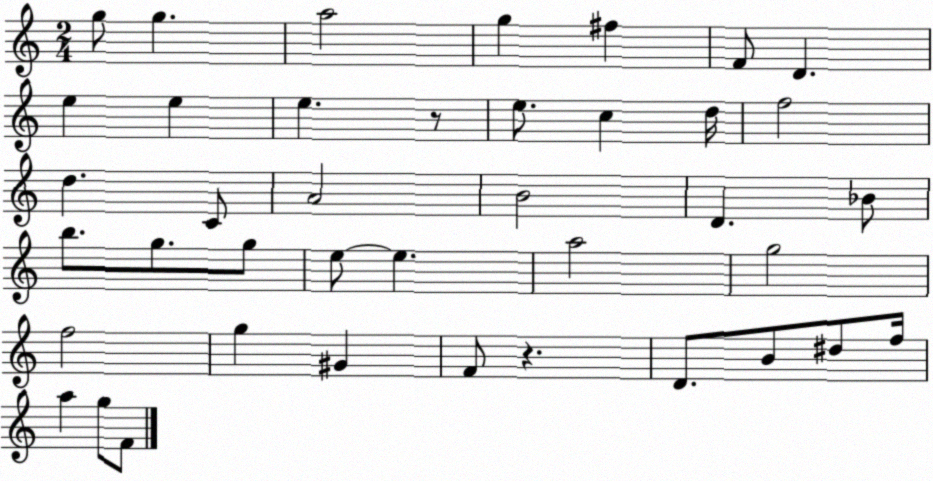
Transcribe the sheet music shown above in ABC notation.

X:1
T:
M:2/4
L:1/8
K:C
g g3 | a4 | g2 ^f2 | F D3 |
e2 e2 | e3 z | e3/2 c2 d/2 | f4 |
d3 C | A4 | B4 | D3 _B |
b3/2 g3/2 g | e- e3 | a4 | g4 |
f4 | g2 ^G2 | F z3 | D3/2 B ^d f/2 |
a2 g F |]